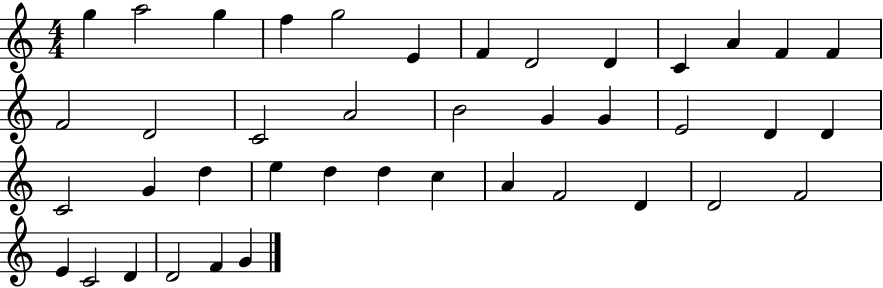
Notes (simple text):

G5/q A5/h G5/q F5/q G5/h E4/q F4/q D4/h D4/q C4/q A4/q F4/q F4/q F4/h D4/h C4/h A4/h B4/h G4/q G4/q E4/h D4/q D4/q C4/h G4/q D5/q E5/q D5/q D5/q C5/q A4/q F4/h D4/q D4/h F4/h E4/q C4/h D4/q D4/h F4/q G4/q